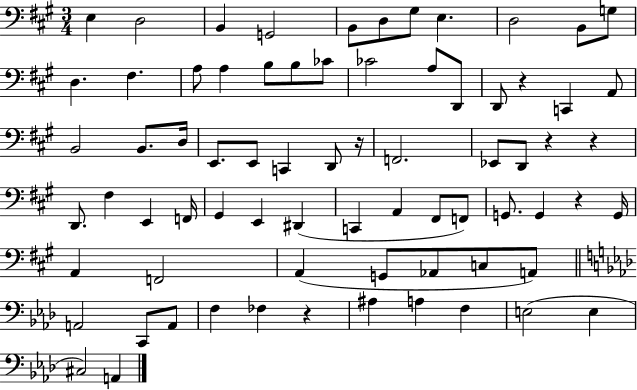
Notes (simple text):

E3/q D3/h B2/q G2/h B2/e D3/e G#3/e E3/q. D3/h B2/e G3/e D3/q. F#3/q. A3/e A3/q B3/e B3/e Cb4/e Cb4/h A3/e D2/e D2/e R/q C2/q A2/e B2/h B2/e. D3/s E2/e. E2/e C2/q D2/e R/s F2/h. Eb2/e D2/e R/q R/q D2/e. F#3/q E2/q F2/s G#2/q E2/q D#2/q C2/q A2/q F#2/e F2/e G2/e. G2/q R/q G2/s A2/q F2/h A2/q G2/e Ab2/e C3/e A2/e A2/h C2/e A2/e F3/q Fb3/q R/q A#3/q A3/q F3/q E3/h E3/q C#3/h A2/q